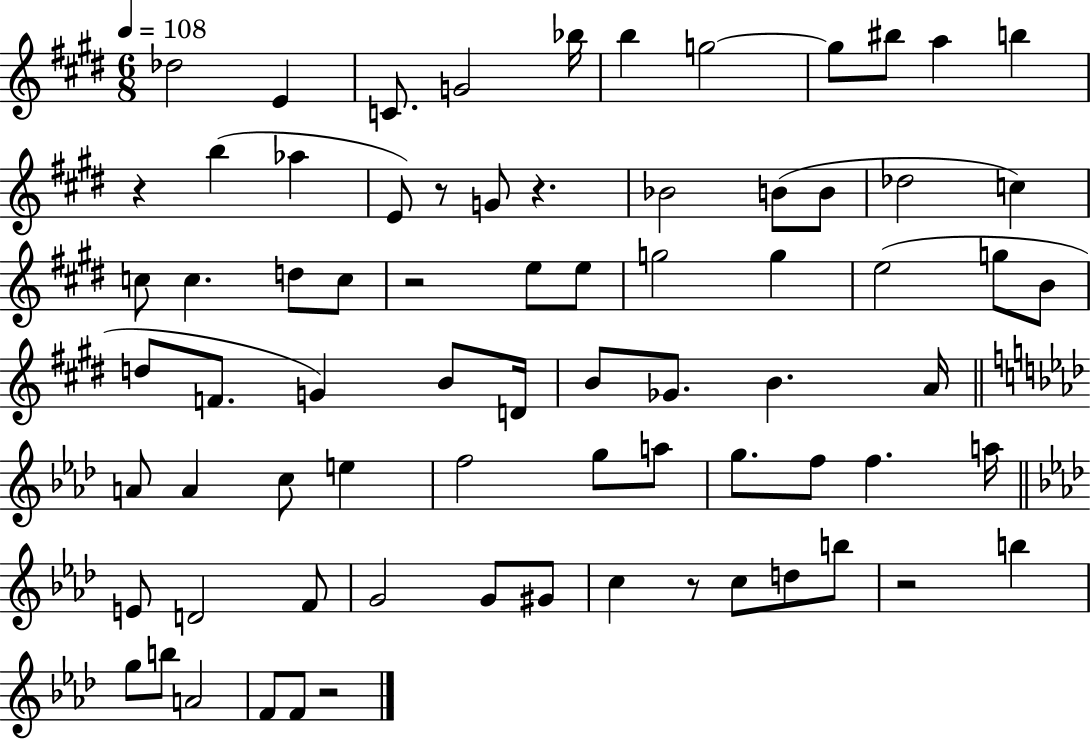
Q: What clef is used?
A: treble